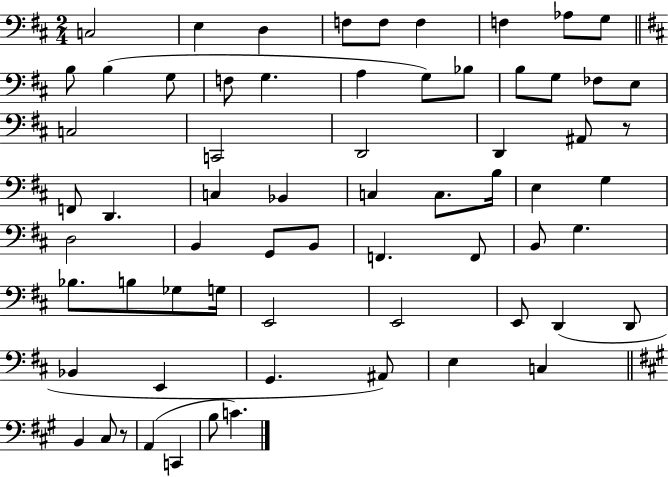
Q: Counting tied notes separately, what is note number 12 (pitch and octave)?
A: G3